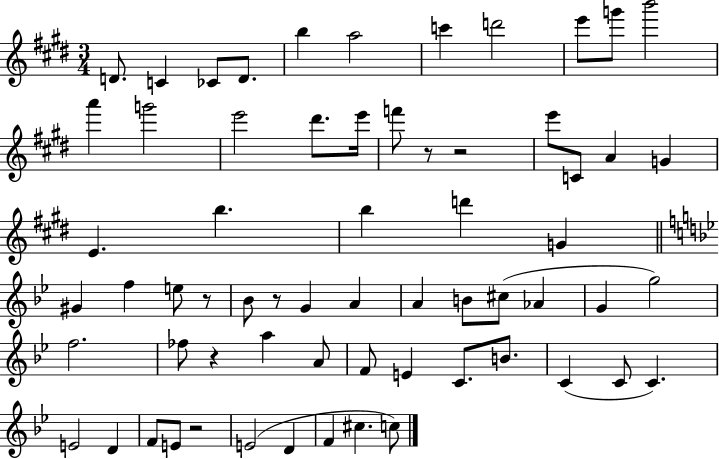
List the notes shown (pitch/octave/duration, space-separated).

D4/e. C4/q Cb4/e D4/e. B5/q A5/h C6/q D6/h E6/e G6/e B6/h A6/q G6/h E6/h D#6/e. E6/s F6/e R/e R/h E6/e C4/e A4/q G4/q E4/q. B5/q. B5/q D6/q G4/q G#4/q F5/q E5/e R/e Bb4/e R/e G4/q A4/q A4/q B4/e C#5/e Ab4/q G4/q G5/h F5/h. Fb5/e R/q A5/q A4/e F4/e E4/q C4/e. B4/e. C4/q C4/e C4/q. E4/h D4/q F4/e E4/e R/h E4/h D4/q F4/q C#5/q. C5/e